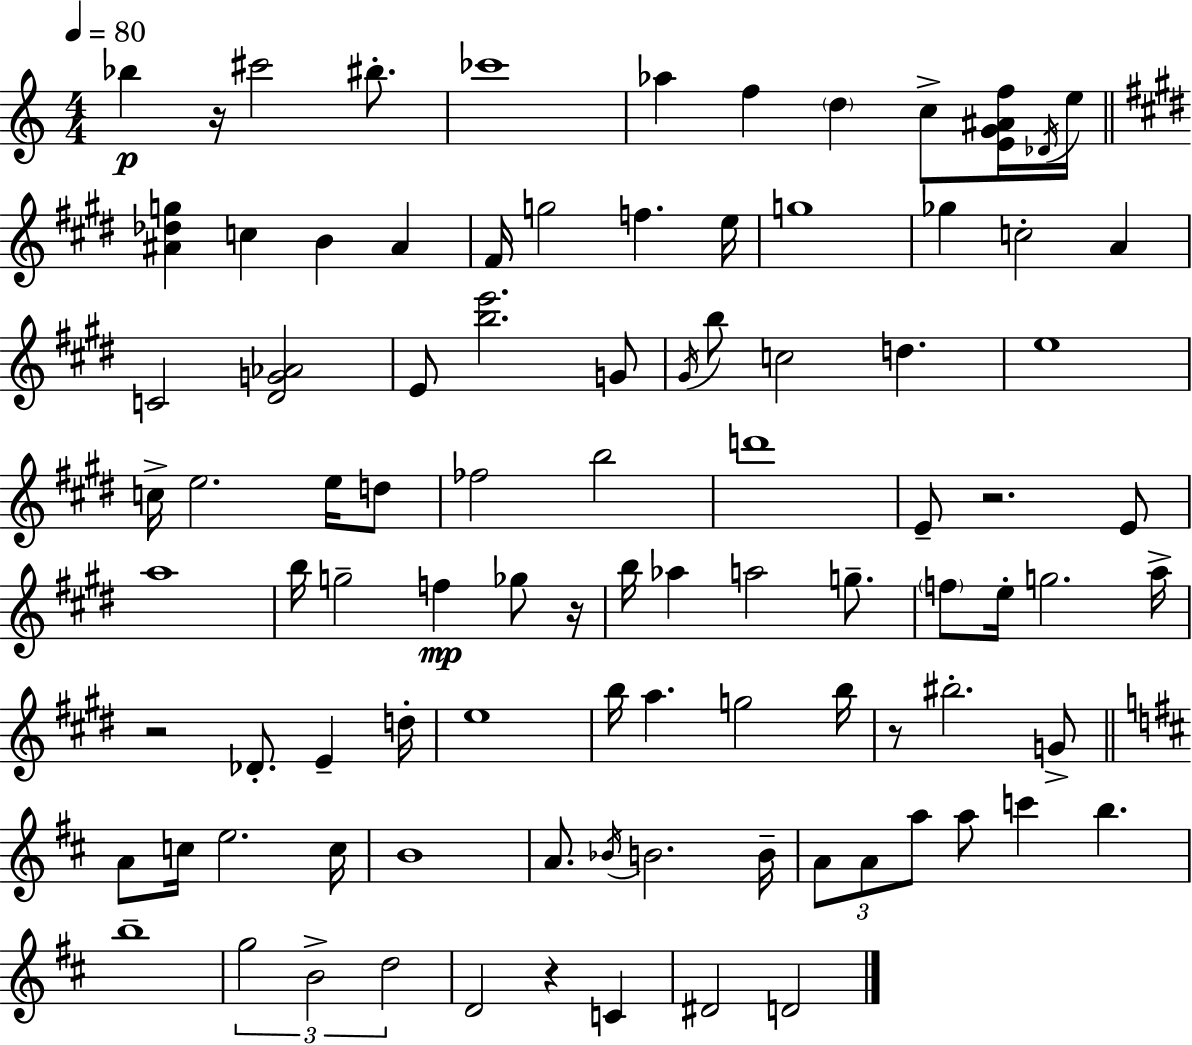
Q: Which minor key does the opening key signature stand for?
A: A minor